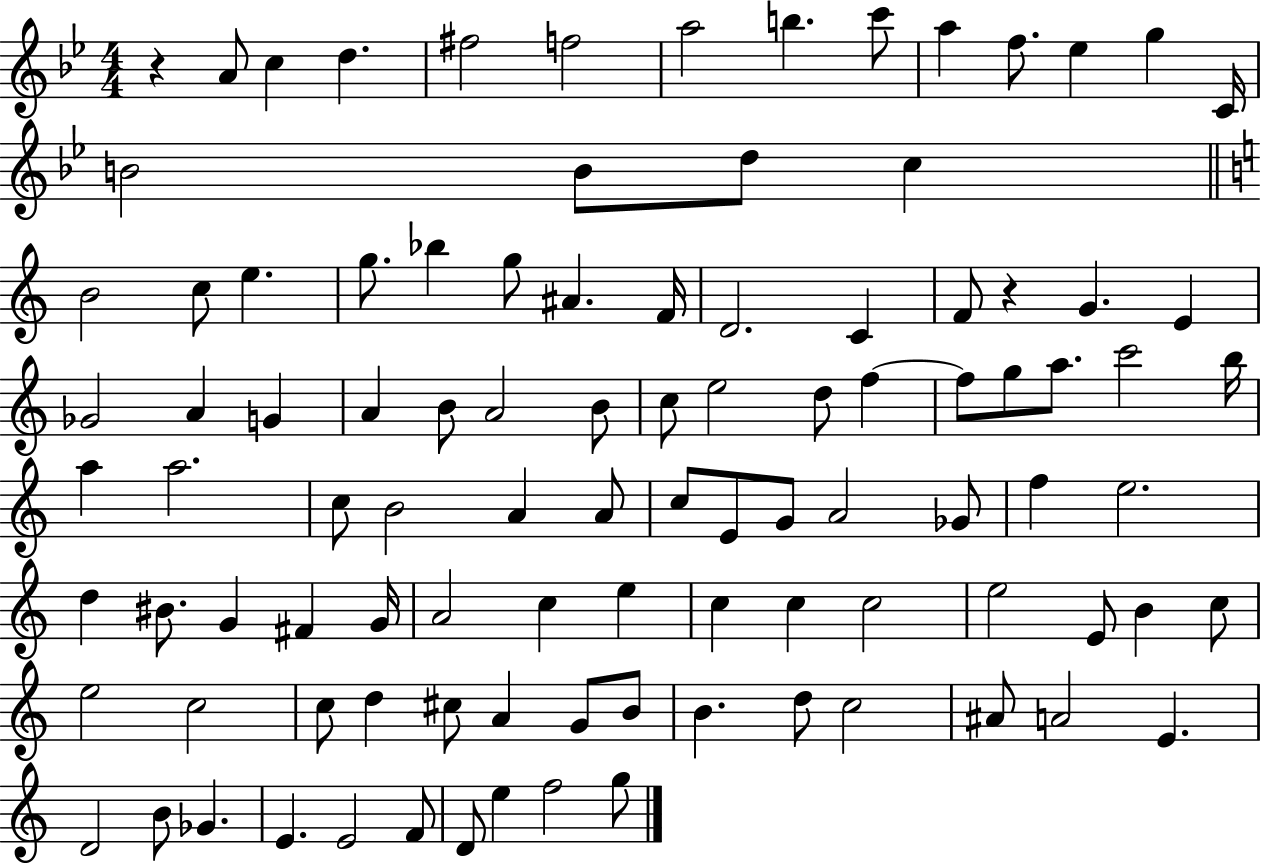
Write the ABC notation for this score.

X:1
T:
M:4/4
L:1/8
K:Bb
z2 A c2 d3 | ^f4 =f4 | a4 =b3 c' | a2 f3/2 e2 g2 C/2 |
=B4 =B d c2 ||
K:Am
B4 c e3 | g3/2 _b2 g ^A3 F/2 | D6 C2 | F z2 G3 E2 |
_G4 A2 =G2 | A2 B A4 B | c e4 d f2- | f g a3/2 c'4 b/2 |
a2 a6 | c B4 A2 A | c E G A4 _G | f2 e6 |
d2 ^B3/2 G2 ^F2 G/2 | A4 c2 e2 | c2 c2 c4 | e4 E B2 c |
e4 c4 | c d2 ^c A2 G B | B3 d c4 | ^A =A4 E3 |
D4 B _G3 | E3 E4 F | D e2 f4 g |]